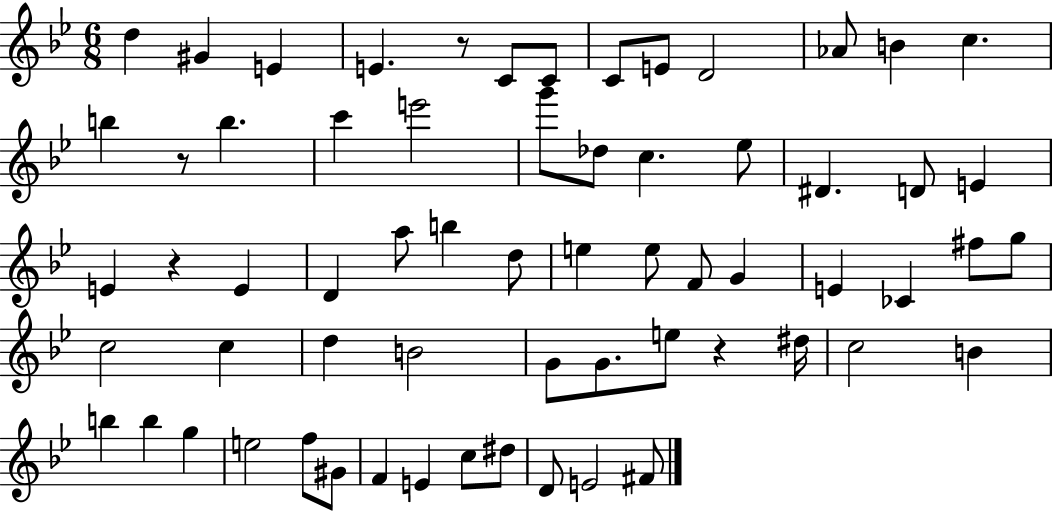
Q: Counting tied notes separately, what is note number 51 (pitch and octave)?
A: E5